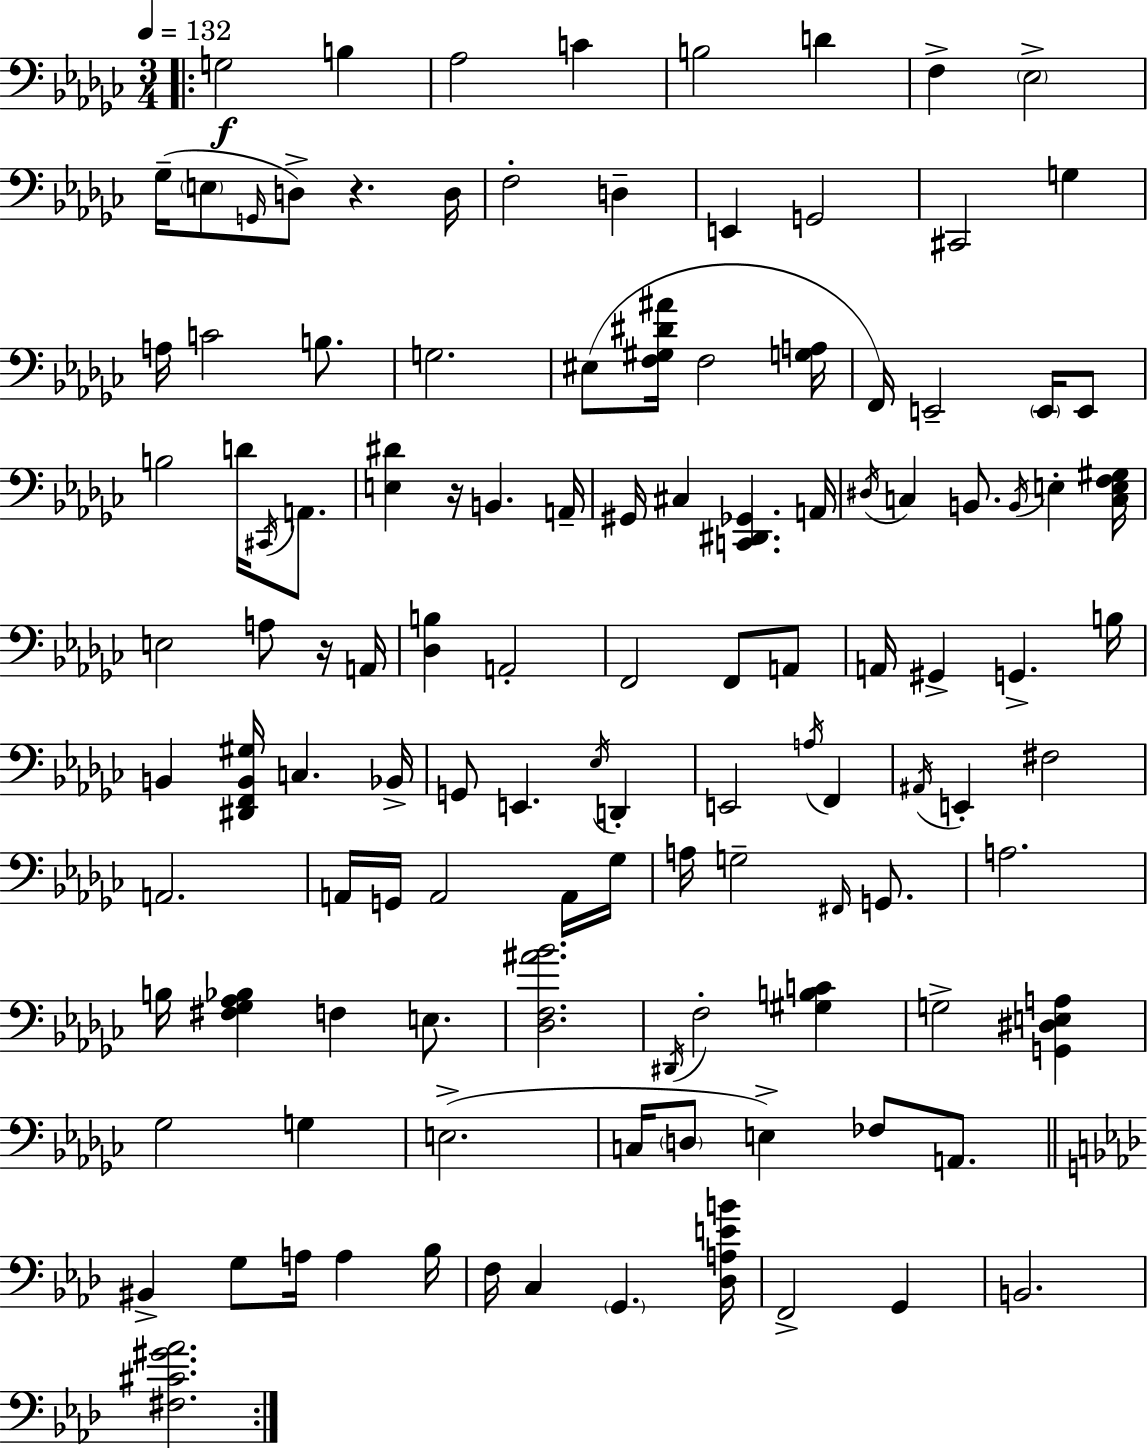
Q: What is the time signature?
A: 3/4